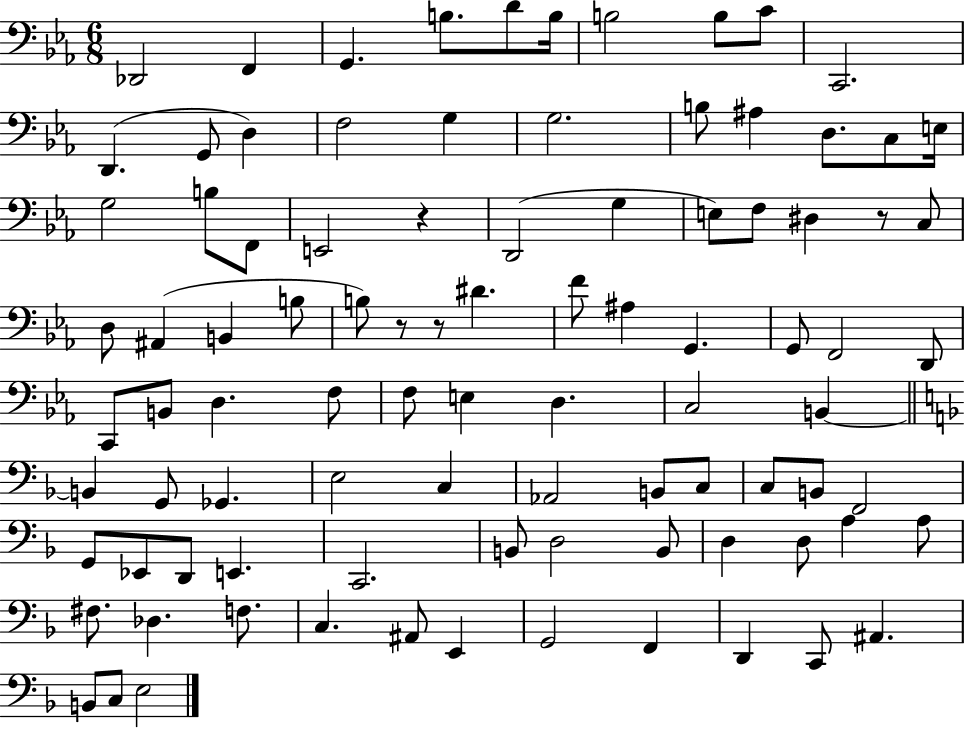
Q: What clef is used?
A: bass